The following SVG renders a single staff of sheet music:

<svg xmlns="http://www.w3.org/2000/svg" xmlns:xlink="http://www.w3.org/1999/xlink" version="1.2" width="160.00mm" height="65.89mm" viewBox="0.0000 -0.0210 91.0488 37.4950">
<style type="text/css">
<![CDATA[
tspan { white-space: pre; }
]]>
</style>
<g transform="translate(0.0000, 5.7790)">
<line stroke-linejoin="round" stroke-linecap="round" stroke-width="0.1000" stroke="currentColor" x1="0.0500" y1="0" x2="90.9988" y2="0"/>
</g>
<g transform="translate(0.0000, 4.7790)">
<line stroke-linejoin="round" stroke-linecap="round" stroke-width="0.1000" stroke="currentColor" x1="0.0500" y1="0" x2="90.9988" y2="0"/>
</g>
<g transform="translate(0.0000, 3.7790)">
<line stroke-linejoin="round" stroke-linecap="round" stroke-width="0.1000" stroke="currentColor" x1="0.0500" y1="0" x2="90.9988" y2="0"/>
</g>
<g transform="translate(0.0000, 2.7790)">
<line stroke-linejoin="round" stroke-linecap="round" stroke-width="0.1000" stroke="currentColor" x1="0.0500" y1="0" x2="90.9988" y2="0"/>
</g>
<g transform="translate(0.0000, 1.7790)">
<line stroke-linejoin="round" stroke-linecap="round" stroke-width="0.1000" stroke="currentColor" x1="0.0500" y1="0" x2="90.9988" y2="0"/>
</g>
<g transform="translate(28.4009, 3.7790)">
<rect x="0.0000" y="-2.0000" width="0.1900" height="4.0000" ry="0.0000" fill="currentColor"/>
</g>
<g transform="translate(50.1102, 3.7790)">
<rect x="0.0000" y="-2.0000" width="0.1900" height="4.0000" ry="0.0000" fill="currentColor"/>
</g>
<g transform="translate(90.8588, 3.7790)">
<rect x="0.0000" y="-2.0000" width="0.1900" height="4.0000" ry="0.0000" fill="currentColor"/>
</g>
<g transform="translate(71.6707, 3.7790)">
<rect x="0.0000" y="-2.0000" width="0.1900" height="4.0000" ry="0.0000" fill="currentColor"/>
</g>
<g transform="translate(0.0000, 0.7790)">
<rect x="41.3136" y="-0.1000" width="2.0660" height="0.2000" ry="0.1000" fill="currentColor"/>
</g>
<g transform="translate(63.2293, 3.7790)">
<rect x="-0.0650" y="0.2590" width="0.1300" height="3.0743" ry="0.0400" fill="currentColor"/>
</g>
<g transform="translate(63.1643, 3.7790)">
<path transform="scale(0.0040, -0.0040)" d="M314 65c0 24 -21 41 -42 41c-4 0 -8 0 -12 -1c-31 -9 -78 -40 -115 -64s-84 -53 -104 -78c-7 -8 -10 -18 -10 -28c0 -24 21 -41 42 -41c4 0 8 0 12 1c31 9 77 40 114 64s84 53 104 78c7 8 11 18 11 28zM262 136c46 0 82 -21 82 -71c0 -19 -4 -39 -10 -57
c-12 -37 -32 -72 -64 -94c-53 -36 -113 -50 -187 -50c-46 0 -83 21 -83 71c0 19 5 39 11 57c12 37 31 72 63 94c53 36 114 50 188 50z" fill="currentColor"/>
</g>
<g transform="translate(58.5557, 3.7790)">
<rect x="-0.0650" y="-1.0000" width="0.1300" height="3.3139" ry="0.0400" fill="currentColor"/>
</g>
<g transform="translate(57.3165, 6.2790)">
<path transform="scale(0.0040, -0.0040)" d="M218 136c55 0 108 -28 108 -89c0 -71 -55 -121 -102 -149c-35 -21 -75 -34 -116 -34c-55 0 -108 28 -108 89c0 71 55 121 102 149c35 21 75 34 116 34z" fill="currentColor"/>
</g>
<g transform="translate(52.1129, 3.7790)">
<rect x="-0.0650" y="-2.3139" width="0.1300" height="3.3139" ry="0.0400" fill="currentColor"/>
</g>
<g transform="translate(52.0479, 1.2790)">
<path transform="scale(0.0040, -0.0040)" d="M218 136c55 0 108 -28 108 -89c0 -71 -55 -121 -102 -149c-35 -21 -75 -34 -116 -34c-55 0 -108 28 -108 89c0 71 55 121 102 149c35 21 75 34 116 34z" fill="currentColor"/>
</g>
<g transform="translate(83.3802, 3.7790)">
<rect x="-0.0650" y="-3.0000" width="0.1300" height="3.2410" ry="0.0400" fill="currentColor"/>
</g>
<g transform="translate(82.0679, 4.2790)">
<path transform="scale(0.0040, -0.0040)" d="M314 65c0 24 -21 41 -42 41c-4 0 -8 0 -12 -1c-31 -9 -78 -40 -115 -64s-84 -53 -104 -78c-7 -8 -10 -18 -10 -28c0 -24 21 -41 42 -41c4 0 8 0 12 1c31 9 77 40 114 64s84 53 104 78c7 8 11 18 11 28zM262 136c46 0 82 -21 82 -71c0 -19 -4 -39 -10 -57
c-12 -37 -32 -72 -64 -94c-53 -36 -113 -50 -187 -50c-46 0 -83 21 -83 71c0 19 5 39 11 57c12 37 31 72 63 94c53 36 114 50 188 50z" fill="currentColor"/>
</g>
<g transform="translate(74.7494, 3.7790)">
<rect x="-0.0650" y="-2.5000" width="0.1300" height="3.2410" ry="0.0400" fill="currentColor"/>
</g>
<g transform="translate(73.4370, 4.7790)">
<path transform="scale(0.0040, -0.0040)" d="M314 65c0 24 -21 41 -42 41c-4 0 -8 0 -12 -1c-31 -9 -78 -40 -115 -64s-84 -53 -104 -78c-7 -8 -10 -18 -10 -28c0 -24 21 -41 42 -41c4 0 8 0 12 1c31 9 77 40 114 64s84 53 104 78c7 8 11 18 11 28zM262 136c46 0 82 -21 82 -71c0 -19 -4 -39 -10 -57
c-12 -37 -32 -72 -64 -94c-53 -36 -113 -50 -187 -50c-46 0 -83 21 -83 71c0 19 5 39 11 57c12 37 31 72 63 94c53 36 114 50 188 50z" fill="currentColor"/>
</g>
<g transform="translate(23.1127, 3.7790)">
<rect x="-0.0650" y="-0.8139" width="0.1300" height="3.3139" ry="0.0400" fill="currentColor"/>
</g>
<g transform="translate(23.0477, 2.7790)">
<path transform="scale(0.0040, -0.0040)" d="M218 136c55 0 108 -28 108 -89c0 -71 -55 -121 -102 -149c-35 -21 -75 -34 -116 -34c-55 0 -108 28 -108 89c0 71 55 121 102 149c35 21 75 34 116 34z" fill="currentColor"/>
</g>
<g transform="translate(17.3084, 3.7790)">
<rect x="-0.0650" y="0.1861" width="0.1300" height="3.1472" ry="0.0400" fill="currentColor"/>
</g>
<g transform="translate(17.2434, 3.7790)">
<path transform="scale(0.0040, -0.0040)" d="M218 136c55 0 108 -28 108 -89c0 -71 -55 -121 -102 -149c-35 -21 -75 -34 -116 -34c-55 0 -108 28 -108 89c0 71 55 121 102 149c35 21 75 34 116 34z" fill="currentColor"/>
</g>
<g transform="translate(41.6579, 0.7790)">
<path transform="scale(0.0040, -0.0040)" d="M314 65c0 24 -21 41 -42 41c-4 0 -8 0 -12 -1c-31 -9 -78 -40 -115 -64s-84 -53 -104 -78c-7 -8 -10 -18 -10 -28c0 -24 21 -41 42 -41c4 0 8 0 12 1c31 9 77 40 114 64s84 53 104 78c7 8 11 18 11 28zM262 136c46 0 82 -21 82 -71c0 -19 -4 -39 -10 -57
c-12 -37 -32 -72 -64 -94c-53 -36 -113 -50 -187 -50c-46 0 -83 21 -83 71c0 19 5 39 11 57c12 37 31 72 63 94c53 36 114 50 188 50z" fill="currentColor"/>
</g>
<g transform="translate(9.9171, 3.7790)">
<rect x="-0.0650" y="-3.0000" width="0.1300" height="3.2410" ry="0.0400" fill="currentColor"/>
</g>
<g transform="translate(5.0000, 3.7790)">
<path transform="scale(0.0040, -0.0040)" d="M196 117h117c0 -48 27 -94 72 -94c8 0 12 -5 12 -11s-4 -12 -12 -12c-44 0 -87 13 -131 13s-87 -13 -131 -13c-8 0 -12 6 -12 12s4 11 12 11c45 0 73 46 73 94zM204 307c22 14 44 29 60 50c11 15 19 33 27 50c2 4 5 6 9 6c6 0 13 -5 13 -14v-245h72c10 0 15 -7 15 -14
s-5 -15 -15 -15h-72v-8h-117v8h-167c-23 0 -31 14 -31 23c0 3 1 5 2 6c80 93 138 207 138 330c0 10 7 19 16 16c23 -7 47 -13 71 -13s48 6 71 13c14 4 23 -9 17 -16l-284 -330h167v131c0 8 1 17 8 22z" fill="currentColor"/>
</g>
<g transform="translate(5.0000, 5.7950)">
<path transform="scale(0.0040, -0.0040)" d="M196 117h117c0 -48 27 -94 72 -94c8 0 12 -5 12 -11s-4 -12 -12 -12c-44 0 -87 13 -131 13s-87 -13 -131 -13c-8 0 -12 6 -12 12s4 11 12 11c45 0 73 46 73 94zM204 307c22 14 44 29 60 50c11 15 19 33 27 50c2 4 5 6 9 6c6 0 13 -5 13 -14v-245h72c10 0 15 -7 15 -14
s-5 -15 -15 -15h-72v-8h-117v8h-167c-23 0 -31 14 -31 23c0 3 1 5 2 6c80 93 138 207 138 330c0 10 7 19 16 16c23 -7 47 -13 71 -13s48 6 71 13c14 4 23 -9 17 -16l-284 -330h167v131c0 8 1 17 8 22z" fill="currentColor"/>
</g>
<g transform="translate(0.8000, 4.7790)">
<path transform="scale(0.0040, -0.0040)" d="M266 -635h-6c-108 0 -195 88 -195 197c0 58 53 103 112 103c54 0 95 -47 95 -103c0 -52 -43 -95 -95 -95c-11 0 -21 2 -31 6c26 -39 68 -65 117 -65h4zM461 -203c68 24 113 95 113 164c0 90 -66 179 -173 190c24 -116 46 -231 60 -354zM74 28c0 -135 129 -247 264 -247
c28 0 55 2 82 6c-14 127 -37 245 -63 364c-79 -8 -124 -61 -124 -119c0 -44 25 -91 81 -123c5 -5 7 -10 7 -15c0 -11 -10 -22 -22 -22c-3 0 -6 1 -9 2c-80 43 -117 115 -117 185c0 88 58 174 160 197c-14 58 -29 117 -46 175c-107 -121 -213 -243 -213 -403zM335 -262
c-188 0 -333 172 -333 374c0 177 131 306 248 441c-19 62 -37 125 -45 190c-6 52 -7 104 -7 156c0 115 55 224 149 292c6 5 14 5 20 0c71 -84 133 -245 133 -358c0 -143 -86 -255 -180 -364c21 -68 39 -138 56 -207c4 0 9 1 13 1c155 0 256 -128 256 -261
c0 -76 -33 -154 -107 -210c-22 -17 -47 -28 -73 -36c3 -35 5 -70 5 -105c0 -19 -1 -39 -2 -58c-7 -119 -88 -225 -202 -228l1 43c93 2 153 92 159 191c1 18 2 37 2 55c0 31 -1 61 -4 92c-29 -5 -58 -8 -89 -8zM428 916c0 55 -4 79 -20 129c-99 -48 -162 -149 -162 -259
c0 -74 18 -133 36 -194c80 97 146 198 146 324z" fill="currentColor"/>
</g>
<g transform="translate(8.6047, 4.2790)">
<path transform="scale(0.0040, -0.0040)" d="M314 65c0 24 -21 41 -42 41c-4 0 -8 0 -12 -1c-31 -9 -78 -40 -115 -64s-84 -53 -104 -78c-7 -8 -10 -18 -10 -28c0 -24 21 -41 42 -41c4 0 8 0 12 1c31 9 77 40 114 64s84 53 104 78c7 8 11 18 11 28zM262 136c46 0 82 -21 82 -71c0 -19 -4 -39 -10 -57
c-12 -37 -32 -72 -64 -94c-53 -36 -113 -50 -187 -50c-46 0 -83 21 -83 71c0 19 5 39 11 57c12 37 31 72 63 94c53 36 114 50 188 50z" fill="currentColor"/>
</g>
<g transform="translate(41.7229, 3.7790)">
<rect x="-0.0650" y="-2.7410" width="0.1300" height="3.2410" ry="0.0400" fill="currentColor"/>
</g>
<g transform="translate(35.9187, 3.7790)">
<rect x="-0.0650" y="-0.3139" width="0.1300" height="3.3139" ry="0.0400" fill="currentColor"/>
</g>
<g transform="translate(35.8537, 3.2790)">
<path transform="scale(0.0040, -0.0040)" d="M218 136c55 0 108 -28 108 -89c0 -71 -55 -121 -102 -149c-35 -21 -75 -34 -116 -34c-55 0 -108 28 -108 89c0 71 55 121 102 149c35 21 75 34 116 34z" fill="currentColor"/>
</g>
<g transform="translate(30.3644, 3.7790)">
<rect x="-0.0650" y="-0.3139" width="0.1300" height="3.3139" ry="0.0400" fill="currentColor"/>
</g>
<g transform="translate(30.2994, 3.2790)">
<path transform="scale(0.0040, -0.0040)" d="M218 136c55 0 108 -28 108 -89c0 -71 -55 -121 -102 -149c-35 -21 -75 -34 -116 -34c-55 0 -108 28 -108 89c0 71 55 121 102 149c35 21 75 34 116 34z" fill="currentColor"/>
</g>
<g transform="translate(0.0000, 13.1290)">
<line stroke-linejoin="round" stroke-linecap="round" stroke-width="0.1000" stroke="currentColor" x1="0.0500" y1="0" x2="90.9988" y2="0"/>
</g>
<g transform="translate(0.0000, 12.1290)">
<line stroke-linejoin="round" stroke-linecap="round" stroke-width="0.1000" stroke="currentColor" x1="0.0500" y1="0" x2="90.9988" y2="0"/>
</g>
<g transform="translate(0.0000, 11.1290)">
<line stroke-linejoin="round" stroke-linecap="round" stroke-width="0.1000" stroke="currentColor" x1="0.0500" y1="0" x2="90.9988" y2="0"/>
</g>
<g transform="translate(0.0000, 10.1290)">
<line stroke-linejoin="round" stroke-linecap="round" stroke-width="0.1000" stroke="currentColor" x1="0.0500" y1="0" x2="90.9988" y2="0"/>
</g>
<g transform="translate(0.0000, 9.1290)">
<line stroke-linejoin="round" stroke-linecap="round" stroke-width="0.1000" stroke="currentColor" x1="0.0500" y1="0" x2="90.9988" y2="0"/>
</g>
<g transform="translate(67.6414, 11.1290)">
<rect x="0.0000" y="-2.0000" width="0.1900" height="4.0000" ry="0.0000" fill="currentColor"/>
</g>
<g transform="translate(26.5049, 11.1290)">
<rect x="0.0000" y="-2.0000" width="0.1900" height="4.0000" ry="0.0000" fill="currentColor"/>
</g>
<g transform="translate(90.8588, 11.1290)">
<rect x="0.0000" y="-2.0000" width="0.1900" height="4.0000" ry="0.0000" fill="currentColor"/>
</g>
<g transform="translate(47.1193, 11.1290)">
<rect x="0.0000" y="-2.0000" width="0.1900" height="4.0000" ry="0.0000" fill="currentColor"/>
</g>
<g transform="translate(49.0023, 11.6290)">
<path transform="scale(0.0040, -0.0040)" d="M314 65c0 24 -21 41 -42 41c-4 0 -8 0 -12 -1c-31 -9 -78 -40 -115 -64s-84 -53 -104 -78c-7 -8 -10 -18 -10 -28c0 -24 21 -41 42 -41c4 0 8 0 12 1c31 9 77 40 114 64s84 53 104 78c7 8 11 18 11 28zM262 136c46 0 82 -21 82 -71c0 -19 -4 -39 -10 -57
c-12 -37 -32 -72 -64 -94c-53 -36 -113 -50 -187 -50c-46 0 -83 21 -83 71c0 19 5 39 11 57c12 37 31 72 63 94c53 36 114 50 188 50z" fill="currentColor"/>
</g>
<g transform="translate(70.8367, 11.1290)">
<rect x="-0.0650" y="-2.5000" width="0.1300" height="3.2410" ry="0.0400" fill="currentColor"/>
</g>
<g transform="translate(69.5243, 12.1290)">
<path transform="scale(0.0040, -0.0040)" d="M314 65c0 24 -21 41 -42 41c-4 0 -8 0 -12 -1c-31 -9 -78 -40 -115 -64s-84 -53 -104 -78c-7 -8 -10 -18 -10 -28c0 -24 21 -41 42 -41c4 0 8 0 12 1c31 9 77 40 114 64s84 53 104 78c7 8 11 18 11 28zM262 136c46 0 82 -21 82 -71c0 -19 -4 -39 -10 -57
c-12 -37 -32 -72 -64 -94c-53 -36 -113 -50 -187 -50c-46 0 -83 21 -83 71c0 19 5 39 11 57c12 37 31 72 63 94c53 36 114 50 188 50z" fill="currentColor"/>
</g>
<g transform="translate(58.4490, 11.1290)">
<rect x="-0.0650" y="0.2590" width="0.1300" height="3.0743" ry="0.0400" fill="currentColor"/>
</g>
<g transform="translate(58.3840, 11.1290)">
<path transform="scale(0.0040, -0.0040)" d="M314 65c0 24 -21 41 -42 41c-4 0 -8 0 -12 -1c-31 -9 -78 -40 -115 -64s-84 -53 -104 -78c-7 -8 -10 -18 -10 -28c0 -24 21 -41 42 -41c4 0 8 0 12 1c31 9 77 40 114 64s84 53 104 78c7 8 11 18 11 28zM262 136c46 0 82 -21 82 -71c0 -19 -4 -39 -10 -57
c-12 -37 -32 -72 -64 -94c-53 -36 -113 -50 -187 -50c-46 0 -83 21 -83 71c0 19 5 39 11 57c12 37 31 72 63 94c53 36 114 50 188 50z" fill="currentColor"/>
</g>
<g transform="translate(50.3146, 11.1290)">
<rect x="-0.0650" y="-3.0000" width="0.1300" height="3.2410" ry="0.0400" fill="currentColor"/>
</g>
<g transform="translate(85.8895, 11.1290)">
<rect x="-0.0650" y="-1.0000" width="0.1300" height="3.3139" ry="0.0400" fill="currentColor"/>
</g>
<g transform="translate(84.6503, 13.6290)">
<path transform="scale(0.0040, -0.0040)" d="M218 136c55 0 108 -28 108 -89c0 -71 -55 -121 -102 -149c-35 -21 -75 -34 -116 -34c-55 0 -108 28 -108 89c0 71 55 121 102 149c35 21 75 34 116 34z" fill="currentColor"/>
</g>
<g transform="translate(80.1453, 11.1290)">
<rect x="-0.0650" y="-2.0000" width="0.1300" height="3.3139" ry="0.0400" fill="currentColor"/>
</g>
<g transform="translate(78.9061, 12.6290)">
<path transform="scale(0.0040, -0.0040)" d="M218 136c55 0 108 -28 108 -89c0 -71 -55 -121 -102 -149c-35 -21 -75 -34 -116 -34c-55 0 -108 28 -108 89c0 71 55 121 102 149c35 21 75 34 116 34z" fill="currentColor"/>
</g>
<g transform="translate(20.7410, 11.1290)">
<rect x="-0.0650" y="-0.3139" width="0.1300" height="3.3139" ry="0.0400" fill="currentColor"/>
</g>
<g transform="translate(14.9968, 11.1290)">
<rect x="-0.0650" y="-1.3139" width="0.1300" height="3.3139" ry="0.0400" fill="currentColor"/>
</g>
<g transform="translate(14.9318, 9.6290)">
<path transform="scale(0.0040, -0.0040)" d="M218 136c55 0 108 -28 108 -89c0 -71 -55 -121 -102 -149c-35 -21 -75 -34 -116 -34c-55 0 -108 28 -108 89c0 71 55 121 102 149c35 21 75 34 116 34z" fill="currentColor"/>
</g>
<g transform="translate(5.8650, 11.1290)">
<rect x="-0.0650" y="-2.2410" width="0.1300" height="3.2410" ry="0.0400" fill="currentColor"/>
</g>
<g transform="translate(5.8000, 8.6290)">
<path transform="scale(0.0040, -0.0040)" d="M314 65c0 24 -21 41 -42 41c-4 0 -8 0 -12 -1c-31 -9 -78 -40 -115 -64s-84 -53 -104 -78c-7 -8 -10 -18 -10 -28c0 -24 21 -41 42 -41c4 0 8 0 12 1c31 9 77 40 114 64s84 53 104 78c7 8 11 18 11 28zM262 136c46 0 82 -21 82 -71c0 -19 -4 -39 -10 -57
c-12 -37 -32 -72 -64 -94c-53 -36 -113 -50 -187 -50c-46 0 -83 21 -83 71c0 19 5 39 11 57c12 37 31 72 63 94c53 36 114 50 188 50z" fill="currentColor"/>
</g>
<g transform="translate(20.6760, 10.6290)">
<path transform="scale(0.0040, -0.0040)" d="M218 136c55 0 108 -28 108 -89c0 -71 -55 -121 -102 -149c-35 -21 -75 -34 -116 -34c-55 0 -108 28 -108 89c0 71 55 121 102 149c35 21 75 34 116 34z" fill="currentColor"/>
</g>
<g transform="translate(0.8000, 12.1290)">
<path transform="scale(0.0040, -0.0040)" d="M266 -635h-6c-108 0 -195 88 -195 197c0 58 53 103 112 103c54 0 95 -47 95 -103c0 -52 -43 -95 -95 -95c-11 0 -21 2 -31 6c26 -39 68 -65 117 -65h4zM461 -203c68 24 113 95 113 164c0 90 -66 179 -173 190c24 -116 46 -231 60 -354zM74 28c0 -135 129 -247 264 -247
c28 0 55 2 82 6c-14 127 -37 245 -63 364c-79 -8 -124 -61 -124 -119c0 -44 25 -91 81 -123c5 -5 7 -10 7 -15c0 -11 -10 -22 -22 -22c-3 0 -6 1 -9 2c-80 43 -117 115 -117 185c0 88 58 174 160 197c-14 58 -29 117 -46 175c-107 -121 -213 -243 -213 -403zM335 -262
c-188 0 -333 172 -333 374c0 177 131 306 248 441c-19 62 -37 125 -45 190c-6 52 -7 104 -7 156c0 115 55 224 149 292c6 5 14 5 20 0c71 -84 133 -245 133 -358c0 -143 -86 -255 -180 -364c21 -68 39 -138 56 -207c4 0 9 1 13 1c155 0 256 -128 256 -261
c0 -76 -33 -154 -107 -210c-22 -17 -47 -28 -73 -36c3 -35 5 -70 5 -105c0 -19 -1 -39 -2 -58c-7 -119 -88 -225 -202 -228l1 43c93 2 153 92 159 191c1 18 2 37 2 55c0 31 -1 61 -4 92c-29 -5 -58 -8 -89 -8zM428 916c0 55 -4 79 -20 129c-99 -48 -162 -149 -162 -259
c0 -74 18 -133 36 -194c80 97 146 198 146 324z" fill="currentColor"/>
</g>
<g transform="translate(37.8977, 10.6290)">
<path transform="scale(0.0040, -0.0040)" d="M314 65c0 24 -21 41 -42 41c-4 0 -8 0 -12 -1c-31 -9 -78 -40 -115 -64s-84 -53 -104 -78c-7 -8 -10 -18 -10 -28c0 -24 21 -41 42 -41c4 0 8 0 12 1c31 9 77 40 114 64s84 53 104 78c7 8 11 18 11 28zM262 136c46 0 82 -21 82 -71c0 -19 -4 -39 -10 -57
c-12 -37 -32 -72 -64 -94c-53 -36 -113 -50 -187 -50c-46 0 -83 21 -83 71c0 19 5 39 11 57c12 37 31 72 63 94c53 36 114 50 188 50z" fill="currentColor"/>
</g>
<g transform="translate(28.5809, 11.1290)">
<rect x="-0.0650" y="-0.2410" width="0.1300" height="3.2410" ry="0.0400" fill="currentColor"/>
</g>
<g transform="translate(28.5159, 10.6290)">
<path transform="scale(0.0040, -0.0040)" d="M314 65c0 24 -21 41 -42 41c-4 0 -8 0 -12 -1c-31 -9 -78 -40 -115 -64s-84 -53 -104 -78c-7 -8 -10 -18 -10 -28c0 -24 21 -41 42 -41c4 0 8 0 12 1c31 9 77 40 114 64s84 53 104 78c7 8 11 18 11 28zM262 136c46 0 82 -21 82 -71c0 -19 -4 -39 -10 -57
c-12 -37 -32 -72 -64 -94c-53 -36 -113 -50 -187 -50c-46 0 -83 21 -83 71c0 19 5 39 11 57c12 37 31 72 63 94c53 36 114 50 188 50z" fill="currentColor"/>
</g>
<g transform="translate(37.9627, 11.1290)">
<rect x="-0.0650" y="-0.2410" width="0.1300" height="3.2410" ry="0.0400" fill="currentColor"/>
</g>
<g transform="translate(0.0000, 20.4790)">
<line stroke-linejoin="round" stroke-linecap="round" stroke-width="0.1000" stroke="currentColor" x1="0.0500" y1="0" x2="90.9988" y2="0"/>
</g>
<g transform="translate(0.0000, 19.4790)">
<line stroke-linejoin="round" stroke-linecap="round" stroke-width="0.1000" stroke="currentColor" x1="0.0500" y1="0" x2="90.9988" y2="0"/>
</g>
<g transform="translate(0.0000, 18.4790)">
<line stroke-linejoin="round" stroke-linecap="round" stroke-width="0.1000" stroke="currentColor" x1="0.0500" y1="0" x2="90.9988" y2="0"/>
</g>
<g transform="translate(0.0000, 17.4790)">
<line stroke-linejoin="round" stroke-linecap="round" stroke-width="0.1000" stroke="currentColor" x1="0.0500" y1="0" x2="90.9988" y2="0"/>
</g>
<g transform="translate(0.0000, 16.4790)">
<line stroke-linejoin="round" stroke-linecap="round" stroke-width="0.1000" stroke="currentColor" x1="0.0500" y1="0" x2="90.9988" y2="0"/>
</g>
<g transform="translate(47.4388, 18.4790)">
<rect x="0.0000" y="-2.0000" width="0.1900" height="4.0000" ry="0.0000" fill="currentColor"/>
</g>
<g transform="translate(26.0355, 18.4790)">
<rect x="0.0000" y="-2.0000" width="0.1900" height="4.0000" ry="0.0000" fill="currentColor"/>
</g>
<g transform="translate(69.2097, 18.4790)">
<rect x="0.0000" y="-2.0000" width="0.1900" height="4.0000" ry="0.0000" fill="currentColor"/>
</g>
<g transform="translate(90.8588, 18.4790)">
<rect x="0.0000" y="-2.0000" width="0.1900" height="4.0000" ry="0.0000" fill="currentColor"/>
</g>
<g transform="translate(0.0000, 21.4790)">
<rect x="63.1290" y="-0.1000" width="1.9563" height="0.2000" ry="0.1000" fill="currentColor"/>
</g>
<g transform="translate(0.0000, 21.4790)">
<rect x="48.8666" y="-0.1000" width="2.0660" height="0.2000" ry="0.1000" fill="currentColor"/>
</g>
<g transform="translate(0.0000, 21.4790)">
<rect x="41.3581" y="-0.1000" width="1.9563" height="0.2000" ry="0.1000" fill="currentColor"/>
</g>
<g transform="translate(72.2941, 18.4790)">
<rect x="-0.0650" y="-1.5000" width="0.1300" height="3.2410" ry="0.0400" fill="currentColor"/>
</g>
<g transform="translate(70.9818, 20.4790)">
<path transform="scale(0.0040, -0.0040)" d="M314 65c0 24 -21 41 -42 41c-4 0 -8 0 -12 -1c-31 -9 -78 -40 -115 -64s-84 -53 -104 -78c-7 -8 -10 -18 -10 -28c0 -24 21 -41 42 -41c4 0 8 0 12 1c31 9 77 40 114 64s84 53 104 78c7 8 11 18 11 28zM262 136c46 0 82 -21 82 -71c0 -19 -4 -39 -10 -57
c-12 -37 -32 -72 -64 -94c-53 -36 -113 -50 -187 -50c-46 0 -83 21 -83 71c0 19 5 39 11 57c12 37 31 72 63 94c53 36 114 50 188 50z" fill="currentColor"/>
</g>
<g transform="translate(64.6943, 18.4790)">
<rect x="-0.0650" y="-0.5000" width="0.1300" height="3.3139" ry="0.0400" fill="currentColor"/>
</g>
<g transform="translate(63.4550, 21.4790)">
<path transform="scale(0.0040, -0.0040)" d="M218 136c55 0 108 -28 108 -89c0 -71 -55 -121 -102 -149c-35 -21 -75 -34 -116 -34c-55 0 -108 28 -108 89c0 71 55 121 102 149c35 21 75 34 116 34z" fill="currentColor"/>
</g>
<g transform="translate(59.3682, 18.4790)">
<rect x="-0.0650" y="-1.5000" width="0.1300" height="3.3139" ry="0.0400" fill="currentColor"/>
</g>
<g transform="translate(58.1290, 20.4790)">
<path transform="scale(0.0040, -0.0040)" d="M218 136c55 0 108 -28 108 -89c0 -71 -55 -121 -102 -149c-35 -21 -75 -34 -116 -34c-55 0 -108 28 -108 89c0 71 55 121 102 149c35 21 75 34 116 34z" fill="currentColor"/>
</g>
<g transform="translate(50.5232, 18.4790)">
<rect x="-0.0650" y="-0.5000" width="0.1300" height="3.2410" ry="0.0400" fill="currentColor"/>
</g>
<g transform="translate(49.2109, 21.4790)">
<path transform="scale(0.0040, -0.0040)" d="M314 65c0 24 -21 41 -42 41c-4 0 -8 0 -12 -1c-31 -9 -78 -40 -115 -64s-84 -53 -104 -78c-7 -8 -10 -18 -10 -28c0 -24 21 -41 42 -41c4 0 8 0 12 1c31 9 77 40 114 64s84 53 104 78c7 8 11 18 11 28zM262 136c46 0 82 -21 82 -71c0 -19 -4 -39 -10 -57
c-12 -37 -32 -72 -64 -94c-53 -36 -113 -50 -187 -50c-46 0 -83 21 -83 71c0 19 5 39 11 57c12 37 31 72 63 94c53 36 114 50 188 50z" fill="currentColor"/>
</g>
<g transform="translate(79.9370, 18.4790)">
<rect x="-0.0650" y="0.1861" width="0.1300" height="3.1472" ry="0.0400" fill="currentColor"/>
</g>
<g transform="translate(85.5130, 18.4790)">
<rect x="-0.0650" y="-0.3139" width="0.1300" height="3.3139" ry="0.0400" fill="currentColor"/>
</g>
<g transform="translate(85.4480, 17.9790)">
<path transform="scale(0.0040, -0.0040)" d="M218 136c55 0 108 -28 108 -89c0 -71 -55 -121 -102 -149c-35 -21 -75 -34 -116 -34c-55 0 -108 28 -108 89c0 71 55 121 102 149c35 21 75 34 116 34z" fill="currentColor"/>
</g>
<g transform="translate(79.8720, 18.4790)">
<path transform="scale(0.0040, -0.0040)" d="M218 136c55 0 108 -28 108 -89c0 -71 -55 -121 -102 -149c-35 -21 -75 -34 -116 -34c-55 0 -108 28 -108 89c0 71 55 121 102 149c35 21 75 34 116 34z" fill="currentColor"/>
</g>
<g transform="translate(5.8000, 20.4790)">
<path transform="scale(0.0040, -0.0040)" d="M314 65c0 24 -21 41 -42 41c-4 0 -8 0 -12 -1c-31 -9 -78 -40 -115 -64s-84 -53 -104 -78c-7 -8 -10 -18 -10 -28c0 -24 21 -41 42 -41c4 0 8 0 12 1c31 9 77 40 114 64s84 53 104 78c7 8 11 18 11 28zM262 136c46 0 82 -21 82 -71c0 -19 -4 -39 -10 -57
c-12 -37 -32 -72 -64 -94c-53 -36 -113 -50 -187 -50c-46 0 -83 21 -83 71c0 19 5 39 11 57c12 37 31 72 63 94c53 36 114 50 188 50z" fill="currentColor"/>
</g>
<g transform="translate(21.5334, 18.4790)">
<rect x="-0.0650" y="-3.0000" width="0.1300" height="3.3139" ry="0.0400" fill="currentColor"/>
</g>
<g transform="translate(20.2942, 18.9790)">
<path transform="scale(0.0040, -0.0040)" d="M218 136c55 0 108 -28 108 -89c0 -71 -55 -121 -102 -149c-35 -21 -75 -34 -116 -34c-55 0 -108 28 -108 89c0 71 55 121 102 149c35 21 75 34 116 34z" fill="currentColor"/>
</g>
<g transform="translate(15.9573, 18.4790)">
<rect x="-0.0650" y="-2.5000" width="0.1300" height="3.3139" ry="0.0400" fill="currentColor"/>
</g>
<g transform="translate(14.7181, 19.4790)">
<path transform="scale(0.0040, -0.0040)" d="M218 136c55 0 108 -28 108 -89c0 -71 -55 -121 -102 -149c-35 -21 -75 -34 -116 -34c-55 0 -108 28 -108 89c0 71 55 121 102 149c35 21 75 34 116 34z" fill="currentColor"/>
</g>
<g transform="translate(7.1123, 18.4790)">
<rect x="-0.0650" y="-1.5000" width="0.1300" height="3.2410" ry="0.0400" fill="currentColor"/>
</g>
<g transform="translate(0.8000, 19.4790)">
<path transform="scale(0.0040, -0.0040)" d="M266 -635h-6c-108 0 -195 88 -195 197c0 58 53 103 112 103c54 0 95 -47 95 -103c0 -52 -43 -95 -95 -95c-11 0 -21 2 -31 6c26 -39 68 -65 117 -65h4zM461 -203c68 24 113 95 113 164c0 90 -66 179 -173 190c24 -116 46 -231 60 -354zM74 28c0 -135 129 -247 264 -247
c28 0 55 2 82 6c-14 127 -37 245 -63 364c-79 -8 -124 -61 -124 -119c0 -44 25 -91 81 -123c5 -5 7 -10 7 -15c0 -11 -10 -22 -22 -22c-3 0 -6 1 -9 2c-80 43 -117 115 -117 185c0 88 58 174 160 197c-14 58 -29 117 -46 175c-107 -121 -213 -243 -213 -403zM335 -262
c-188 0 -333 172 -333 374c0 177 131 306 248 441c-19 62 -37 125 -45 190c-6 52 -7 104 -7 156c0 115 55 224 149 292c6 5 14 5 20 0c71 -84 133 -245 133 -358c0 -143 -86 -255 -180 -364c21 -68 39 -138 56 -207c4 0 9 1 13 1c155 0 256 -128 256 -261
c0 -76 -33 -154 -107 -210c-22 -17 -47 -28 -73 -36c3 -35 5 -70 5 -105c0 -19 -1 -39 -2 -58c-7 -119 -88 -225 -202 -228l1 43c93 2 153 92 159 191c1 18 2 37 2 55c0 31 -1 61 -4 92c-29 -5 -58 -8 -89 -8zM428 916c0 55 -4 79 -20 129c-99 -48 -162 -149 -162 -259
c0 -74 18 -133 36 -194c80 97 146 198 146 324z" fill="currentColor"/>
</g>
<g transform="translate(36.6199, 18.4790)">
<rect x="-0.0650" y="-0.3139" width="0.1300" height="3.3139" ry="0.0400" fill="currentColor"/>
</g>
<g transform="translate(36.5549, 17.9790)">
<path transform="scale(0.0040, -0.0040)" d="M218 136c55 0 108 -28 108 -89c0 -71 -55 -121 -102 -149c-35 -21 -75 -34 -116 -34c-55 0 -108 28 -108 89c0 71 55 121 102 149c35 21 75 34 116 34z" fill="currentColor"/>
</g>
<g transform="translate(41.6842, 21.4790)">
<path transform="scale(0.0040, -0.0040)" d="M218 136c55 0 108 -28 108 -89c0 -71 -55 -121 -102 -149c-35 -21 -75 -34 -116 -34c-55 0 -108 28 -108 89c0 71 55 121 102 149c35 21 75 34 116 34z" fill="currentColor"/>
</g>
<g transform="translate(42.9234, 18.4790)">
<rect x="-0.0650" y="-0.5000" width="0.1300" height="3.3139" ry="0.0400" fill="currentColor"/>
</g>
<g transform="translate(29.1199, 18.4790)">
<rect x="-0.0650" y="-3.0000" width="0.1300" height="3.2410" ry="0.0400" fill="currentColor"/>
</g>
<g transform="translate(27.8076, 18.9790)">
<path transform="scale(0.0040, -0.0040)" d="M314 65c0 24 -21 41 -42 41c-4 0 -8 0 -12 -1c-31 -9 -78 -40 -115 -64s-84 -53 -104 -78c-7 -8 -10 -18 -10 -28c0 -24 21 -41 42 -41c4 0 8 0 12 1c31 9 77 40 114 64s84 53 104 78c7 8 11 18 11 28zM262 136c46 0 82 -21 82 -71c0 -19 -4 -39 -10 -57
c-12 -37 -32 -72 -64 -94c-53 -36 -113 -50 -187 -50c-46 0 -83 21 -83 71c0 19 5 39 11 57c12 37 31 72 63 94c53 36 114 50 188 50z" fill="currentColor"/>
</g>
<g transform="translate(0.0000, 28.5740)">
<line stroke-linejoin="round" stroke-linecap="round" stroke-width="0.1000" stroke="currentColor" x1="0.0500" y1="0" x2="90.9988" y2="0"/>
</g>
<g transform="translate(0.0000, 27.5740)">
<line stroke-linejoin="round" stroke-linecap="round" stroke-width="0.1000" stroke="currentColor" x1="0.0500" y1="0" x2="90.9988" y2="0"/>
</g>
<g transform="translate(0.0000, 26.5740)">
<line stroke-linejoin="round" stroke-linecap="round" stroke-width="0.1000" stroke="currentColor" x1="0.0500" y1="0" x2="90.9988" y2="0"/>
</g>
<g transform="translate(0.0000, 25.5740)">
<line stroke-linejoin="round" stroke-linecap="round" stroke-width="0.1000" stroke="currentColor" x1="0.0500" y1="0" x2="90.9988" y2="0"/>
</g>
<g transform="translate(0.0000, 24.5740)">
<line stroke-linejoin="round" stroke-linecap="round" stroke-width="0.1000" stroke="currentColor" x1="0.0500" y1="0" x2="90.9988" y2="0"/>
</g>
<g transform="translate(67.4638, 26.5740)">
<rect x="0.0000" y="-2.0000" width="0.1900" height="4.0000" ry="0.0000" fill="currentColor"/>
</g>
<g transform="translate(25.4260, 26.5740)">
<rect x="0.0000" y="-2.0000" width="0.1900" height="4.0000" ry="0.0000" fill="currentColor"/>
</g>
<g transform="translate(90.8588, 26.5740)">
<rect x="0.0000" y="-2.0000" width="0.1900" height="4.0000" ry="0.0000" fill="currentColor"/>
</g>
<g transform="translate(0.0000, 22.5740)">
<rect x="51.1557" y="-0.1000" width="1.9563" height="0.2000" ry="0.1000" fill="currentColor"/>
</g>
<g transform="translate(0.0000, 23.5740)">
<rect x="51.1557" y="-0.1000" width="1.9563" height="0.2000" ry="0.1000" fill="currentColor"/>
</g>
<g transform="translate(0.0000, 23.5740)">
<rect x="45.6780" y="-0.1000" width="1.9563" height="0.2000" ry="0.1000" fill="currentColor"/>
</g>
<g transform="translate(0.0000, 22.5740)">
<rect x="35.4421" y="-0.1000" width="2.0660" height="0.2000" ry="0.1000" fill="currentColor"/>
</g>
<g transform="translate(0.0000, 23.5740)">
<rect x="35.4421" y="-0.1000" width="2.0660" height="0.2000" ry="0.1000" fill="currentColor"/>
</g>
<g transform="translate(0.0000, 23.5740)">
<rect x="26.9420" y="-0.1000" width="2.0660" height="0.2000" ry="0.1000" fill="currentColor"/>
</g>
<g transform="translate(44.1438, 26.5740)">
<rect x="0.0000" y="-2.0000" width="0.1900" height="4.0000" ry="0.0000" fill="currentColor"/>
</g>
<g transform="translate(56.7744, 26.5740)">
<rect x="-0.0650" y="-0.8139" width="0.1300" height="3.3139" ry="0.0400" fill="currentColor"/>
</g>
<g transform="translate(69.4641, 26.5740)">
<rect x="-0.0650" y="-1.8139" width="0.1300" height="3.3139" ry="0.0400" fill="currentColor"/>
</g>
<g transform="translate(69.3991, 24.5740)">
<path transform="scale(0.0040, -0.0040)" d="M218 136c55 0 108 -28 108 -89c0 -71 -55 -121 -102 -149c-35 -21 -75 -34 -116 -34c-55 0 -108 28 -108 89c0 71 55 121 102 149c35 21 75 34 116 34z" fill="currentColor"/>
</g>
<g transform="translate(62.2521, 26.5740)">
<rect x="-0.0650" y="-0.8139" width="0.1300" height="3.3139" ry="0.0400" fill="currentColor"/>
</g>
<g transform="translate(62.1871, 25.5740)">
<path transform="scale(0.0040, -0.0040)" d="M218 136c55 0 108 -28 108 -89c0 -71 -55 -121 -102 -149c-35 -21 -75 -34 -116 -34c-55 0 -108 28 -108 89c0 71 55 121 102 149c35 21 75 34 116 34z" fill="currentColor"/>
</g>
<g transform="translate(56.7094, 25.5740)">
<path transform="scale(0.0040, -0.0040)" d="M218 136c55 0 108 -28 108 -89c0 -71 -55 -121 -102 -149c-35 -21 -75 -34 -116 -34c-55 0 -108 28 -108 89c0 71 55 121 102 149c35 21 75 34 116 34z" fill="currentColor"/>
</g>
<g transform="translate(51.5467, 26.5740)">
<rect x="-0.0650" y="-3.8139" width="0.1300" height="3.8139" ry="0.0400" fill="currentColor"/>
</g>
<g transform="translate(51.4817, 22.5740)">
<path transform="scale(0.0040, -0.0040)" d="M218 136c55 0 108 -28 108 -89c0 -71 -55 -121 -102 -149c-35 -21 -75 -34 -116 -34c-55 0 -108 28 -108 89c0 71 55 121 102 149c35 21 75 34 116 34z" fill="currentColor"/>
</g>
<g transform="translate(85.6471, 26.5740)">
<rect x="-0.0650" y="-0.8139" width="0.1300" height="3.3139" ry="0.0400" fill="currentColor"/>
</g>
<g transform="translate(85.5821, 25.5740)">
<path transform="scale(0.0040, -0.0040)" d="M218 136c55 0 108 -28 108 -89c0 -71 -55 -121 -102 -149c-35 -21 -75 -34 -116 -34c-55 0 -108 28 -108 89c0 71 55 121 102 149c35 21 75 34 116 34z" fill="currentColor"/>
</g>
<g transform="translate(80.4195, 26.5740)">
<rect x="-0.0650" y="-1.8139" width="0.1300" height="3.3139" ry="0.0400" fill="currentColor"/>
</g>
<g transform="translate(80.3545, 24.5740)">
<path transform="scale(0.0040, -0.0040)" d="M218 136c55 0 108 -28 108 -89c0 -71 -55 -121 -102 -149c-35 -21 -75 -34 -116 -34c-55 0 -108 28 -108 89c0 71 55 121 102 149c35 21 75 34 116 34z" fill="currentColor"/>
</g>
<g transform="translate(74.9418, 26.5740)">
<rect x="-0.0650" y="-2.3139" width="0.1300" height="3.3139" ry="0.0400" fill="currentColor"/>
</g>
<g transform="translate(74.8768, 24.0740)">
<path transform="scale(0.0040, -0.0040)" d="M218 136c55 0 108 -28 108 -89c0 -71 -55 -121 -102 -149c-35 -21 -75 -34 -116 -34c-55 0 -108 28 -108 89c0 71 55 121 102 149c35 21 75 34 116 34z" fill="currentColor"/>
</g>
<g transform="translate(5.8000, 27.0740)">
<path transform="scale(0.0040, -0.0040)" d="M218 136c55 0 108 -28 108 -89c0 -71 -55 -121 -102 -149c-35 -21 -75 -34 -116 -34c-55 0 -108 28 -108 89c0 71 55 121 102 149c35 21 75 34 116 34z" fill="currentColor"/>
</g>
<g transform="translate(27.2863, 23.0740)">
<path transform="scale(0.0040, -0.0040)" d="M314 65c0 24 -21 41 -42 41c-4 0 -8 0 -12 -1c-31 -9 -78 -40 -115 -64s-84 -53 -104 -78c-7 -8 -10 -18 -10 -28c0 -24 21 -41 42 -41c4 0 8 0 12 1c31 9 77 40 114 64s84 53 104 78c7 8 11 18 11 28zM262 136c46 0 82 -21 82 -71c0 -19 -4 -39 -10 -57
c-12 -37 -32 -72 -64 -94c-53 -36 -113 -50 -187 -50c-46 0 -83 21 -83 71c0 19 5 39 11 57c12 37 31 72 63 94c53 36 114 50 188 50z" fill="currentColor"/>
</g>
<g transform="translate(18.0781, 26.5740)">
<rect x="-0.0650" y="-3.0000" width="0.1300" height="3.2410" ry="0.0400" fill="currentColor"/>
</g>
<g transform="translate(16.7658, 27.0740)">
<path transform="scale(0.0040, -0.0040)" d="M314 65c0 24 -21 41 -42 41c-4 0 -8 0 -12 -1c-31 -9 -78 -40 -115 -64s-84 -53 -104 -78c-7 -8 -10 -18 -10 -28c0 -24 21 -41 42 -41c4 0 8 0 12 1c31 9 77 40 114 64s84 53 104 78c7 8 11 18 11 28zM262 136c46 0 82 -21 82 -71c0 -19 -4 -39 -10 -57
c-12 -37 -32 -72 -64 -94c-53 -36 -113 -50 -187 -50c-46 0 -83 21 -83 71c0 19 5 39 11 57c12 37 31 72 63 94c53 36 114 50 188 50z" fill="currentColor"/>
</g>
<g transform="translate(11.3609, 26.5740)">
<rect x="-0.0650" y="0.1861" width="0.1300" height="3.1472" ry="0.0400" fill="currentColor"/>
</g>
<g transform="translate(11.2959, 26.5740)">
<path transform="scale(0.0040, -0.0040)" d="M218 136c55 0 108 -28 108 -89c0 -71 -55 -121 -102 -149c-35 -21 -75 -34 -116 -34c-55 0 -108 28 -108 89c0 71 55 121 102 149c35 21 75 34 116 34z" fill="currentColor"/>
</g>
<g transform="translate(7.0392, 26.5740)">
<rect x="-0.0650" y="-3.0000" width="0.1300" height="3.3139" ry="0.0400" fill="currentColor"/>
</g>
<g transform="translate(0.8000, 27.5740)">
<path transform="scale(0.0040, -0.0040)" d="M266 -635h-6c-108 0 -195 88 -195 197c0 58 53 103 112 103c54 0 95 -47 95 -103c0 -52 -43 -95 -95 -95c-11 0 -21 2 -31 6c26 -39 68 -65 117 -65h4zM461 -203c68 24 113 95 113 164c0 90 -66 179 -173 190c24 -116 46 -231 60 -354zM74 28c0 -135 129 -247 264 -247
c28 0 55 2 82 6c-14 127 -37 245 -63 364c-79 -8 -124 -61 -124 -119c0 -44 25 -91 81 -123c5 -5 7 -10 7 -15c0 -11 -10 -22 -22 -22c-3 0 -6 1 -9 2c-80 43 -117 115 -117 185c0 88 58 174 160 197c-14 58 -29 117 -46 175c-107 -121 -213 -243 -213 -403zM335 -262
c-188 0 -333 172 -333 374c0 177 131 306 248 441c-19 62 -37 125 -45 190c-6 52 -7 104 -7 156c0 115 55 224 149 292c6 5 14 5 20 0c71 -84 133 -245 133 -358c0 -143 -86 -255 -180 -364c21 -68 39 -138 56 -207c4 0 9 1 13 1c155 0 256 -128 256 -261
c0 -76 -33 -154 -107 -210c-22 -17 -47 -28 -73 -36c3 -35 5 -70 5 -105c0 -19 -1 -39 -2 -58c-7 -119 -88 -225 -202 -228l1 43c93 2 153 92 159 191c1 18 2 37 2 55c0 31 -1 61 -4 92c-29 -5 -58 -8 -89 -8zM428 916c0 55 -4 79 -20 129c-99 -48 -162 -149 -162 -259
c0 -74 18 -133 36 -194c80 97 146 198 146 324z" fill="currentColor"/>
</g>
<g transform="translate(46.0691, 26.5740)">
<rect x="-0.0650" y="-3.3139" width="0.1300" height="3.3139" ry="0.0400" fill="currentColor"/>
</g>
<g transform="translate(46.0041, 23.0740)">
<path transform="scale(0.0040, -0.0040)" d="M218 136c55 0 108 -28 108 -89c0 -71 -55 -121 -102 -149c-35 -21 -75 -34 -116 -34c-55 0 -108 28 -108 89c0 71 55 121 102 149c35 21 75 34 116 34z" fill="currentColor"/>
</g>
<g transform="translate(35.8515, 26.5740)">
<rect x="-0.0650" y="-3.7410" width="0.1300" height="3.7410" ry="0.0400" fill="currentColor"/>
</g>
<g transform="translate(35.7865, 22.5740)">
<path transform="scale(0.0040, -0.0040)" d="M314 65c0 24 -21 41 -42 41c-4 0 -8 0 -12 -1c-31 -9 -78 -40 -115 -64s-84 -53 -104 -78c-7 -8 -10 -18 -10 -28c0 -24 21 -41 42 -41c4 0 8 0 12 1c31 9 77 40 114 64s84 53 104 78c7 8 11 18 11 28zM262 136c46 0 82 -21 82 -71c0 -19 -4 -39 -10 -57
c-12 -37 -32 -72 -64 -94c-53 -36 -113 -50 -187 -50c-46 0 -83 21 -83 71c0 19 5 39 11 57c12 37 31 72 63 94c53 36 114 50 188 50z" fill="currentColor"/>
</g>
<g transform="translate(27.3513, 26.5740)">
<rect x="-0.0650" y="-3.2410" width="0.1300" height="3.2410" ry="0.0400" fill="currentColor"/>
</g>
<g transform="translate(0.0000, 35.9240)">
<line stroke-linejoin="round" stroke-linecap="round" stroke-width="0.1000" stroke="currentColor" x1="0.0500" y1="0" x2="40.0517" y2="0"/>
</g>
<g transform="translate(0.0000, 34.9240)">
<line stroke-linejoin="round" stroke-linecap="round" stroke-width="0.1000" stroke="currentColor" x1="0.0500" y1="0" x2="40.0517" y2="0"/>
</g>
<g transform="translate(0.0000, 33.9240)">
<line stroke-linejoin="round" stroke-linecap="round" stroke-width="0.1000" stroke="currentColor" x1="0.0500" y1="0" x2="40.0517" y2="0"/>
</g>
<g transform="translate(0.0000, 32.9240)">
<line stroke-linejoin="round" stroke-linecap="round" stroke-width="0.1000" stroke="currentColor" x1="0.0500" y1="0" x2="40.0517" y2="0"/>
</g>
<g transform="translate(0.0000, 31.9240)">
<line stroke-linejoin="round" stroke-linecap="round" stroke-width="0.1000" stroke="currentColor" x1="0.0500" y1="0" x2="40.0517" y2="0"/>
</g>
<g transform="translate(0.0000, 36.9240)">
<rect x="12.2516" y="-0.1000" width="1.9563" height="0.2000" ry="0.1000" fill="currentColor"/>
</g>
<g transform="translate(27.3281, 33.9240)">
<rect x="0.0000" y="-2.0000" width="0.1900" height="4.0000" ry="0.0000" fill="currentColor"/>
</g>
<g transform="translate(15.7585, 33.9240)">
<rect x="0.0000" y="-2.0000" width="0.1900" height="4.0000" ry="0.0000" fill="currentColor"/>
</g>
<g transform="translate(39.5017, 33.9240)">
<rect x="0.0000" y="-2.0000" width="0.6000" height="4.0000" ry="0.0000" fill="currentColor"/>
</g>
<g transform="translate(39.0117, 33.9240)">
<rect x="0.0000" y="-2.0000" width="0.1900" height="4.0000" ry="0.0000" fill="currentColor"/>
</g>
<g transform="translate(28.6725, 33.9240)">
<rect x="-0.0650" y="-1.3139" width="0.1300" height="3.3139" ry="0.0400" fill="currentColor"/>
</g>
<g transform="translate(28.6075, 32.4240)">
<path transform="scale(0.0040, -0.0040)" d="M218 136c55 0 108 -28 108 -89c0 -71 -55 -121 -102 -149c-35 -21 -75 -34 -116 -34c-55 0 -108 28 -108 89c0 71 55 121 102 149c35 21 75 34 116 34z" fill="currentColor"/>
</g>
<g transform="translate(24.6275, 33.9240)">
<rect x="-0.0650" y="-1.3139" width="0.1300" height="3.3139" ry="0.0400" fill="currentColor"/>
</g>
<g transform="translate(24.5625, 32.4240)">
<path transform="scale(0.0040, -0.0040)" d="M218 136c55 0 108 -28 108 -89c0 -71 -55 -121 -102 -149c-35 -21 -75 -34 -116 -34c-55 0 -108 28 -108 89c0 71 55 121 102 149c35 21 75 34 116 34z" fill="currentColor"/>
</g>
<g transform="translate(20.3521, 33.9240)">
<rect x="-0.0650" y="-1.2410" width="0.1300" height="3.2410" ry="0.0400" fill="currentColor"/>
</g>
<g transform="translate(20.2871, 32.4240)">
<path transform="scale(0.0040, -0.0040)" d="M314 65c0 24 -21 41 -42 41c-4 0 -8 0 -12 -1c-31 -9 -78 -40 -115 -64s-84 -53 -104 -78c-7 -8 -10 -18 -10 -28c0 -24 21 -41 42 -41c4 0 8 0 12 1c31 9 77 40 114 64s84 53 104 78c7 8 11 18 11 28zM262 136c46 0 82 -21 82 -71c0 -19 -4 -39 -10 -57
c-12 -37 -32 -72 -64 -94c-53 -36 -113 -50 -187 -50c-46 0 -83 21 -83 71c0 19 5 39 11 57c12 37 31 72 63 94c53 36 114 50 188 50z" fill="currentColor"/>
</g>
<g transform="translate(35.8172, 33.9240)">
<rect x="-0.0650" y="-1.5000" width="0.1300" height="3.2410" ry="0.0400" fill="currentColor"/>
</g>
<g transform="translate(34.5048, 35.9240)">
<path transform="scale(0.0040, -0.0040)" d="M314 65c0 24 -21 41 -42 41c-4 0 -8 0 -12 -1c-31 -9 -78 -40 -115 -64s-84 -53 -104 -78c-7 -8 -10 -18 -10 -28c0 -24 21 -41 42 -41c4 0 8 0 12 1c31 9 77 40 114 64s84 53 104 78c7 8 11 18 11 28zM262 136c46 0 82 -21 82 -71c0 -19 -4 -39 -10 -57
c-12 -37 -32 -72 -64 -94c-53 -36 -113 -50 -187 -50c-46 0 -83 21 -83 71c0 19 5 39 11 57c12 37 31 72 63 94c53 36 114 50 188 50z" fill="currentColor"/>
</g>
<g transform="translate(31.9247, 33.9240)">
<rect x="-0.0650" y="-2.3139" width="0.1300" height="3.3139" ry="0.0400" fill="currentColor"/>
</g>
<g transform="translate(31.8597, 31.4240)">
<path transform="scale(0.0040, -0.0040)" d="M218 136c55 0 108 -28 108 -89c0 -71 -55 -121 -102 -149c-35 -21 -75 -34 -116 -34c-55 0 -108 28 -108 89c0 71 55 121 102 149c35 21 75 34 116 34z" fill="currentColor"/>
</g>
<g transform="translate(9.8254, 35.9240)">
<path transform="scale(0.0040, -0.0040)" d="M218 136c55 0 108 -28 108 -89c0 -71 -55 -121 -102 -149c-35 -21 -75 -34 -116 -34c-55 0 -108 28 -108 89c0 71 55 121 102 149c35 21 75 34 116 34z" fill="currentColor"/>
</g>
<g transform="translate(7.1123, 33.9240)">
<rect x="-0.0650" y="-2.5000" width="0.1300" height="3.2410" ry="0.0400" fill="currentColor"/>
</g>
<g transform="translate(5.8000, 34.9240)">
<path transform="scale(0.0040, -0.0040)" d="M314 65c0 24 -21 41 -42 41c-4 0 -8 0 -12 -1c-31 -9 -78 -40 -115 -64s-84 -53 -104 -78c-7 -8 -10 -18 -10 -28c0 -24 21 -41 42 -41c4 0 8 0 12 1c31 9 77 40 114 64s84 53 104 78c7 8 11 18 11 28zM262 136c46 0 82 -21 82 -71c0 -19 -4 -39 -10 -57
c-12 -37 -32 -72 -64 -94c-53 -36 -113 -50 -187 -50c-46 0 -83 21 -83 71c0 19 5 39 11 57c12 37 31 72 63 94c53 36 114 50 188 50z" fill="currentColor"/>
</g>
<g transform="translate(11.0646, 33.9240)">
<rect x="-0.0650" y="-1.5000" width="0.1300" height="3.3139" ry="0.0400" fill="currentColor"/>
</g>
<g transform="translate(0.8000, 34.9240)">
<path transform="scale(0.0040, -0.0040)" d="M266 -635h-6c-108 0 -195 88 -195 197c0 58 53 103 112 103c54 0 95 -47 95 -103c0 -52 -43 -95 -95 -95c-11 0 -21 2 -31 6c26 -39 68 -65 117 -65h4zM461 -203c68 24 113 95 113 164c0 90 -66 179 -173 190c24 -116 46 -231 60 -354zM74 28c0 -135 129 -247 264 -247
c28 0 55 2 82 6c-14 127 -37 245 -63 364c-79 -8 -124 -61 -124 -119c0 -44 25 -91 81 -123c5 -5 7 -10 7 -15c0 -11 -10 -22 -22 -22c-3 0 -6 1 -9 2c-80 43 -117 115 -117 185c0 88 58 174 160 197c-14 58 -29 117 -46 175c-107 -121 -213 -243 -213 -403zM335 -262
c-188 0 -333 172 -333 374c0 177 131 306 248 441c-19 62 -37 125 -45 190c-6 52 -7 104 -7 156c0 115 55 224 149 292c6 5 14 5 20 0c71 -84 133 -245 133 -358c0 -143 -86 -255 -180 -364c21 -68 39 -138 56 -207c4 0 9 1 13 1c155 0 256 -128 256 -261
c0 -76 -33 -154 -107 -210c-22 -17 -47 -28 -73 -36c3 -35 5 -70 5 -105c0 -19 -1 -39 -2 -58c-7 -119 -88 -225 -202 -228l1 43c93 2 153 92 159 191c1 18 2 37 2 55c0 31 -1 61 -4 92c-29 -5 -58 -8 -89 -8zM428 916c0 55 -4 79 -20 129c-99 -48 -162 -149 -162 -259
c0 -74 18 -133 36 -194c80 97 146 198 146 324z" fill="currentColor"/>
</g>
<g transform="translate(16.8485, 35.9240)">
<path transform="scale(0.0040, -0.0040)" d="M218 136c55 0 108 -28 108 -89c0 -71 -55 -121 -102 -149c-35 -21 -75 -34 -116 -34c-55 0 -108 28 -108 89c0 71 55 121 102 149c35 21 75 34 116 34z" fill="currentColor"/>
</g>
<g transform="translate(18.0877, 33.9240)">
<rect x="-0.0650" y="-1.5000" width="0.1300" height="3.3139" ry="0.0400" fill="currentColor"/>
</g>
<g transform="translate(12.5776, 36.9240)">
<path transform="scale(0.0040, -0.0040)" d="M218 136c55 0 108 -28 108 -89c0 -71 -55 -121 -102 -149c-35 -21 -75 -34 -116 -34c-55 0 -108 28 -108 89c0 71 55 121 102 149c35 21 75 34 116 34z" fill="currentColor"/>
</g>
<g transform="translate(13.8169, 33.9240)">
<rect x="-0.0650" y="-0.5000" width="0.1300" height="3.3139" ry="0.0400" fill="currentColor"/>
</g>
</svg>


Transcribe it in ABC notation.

X:1
T:
M:4/4
L:1/8
K:C
A4 B2 d2 | c2 c2 a4 | g2 D2 B4 | G4 A4 |
g4 e2 c2 | c4 c4 | A4 B4 | G4 F2 D2 |
E4 G2 A2 | A4 c2 C2 | C4 E2 C2 | E4 B2 c2 |
A2 B2 A4 | b4 c'4 | b2 c'2 d2 d2 | f2 g2 f2 d2 |
G4 E2 C2 | E2 e4 e2 | e2 g2 E4 |]